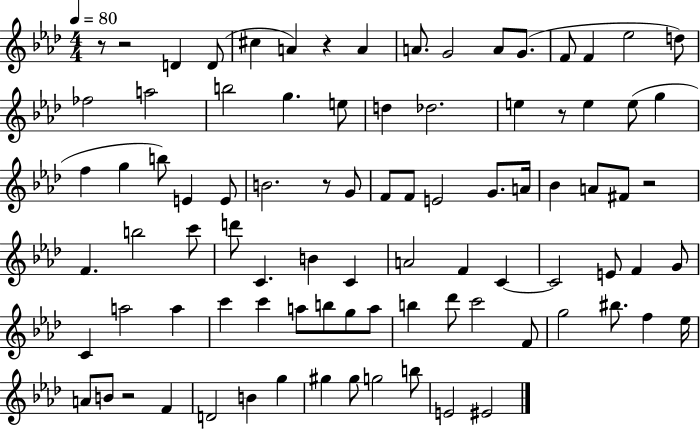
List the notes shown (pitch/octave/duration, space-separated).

R/e R/h D4/q D4/e C#5/q A4/q R/q A4/q A4/e. G4/h A4/e G4/e. F4/e F4/q Eb5/h D5/e Fb5/h A5/h B5/h G5/q. E5/e D5/q Db5/h. E5/q R/e E5/q E5/e G5/q F5/q G5/q B5/e E4/q E4/e B4/h. R/e G4/e F4/e F4/e E4/h G4/e. A4/s Bb4/q A4/e F#4/e R/h F4/q. B5/h C6/e D6/e C4/q. B4/q C4/q A4/h F4/q C4/q C4/h E4/e F4/q G4/e C4/q A5/h A5/q C6/q C6/q A5/e B5/e G5/e A5/e B5/q Db6/e C6/h F4/e G5/h B#5/e. F5/q Eb5/s A4/e B4/e R/h F4/q D4/h B4/q G5/q G#5/q G#5/e G5/h B5/e E4/h E#4/h